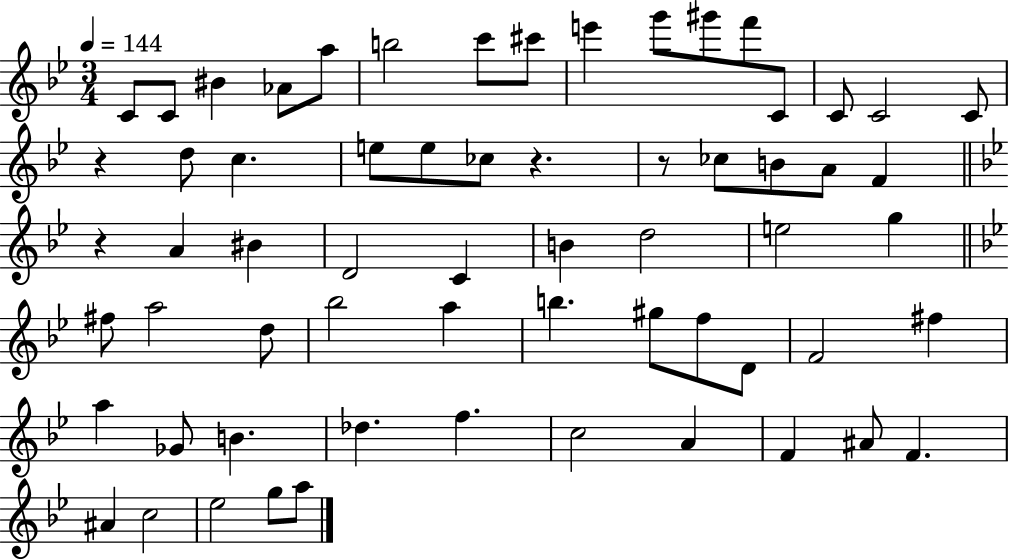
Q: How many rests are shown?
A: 4